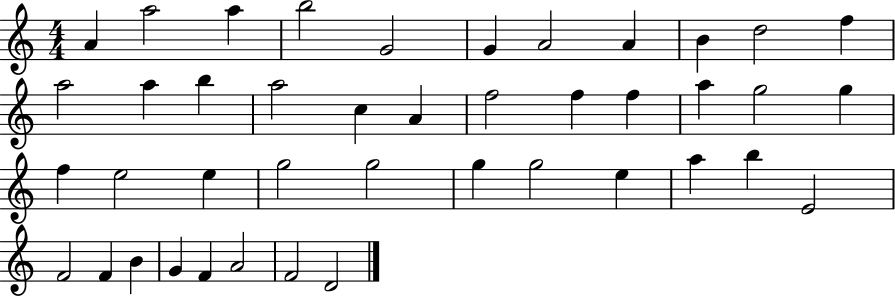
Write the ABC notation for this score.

X:1
T:
M:4/4
L:1/8
K:C
A2 a4 a2 | b4 G4 | G2 A4 A2 | B2 d4 f2 |
a4 a2 b2 | a4 c2 A2 | f4 f2 f2 | a2 g4 g2 |
f2 e4 e2 | g4 g4 | g2 g4 e2 | a2 b2 E4 |
F4 F2 B2 | G2 F2 A4 | F4 D4 |]